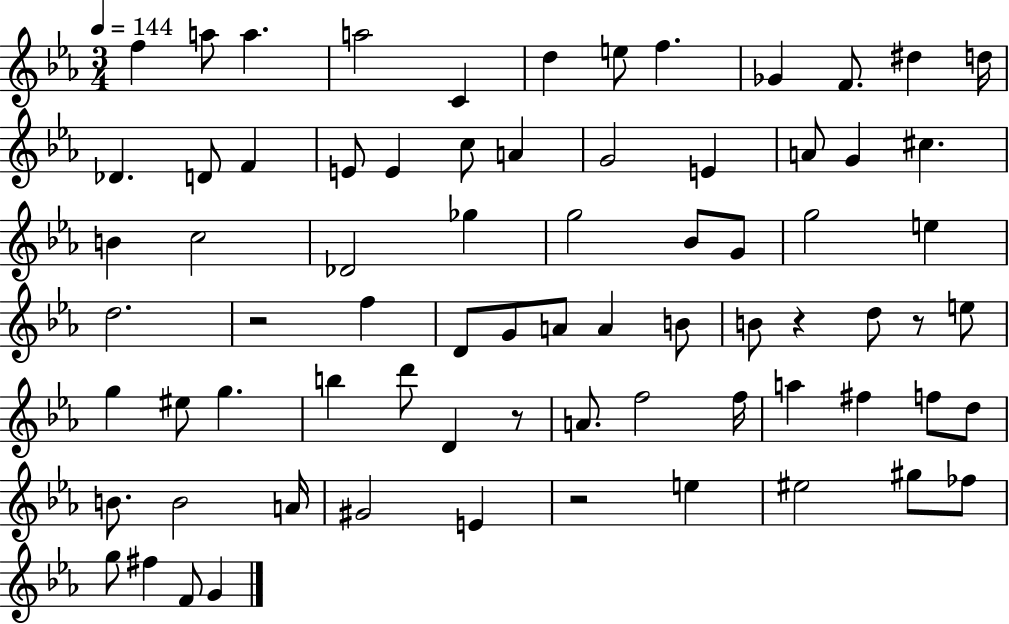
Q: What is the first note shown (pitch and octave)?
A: F5